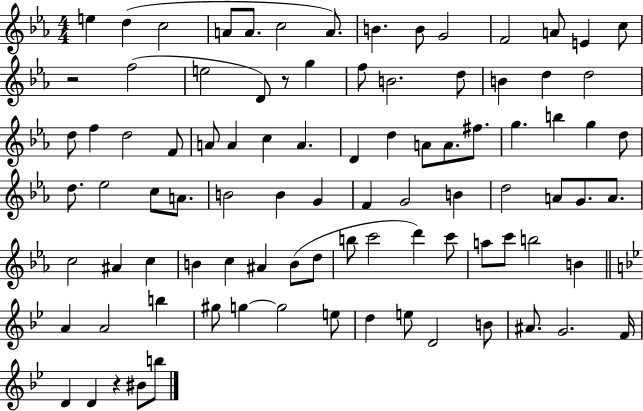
{
  \clef treble
  \numericTimeSignature
  \time 4/4
  \key ees \major
  e''4 d''4( c''2 | a'8 a'8. c''2 a'8.) | b'4. b'8 g'2 | f'2 a'8 e'4 c''8 | \break r2 f''2( | e''2 d'8) r8 g''4 | f''8 b'2. d''8 | b'4 d''4 d''2 | \break d''8 f''4 d''2 f'8 | a'8 a'4 c''4 a'4. | d'4 d''4 a'8 a'8. fis''8. | g''4. b''4 g''4 d''8 | \break d''8. ees''2 c''8 a'8. | b'2 b'4 g'4 | f'4 g'2 b'4 | d''2 a'8 g'8. a'8. | \break c''2 ais'4 c''4 | b'4 c''4 ais'4 b'8( d''8 | b''8 c'''2 d'''4) c'''8 | a''8 c'''8 b''2 b'4 | \break \bar "||" \break \key bes \major a'4 a'2 b''4 | gis''8 g''4~ g''2 e''8 | d''4 e''8 d'2 b'8 | ais'8. g'2. f'16 | \break d'4 d'4 r4 bis'8 b''8 | \bar "|."
}